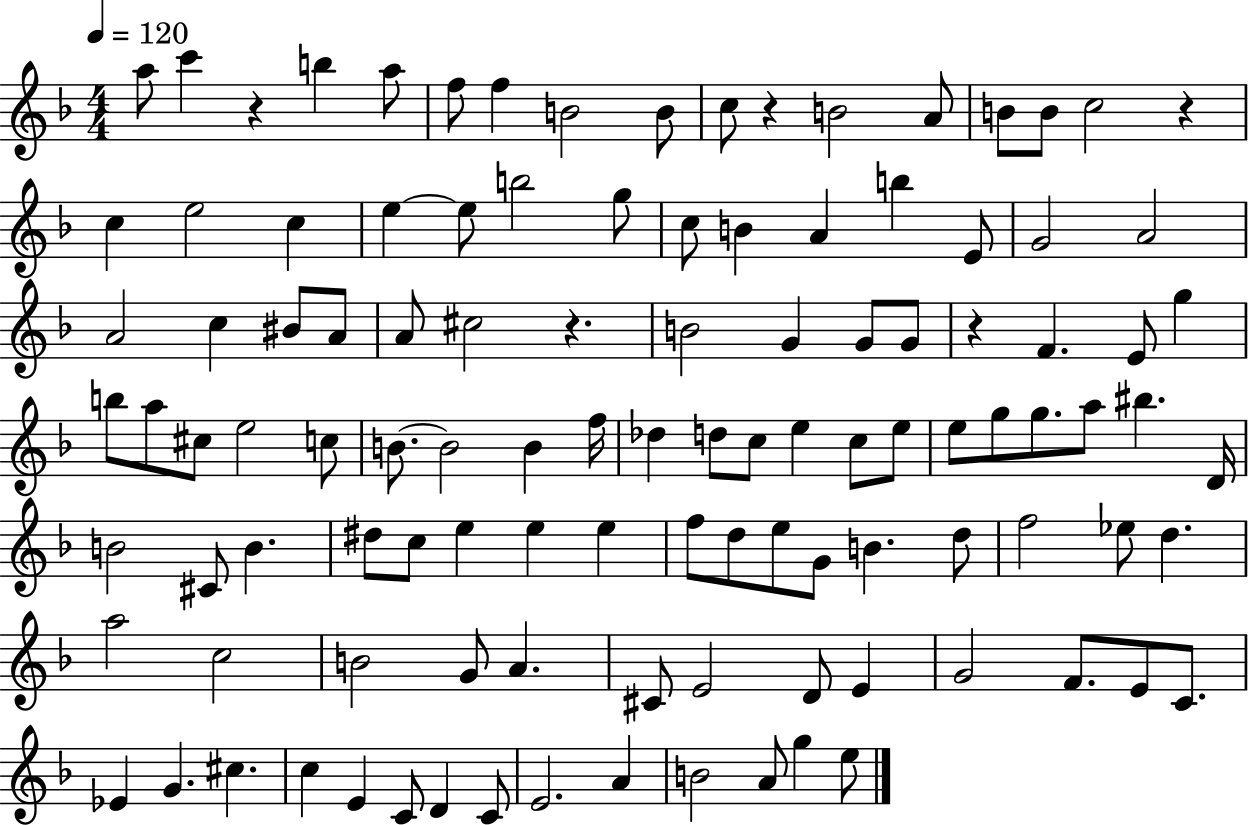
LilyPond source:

{
  \clef treble
  \numericTimeSignature
  \time 4/4
  \key f \major
  \tempo 4 = 120
  a''8 c'''4 r4 b''4 a''8 | f''8 f''4 b'2 b'8 | c''8 r4 b'2 a'8 | b'8 b'8 c''2 r4 | \break c''4 e''2 c''4 | e''4~ e''8 b''2 g''8 | c''8 b'4 a'4 b''4 e'8 | g'2 a'2 | \break a'2 c''4 bis'8 a'8 | a'8 cis''2 r4. | b'2 g'4 g'8 g'8 | r4 f'4. e'8 g''4 | \break b''8 a''8 cis''8 e''2 c''8 | b'8.~ b'2 b'4 f''16 | des''4 d''8 c''8 e''4 c''8 e''8 | e''8 g''8 g''8. a''8 bis''4. d'16 | \break b'2 cis'8 b'4. | dis''8 c''8 e''4 e''4 e''4 | f''8 d''8 e''8 g'8 b'4. d''8 | f''2 ees''8 d''4. | \break a''2 c''2 | b'2 g'8 a'4. | cis'8 e'2 d'8 e'4 | g'2 f'8. e'8 c'8. | \break ees'4 g'4. cis''4. | c''4 e'4 c'8 d'4 c'8 | e'2. a'4 | b'2 a'8 g''4 e''8 | \break \bar "|."
}